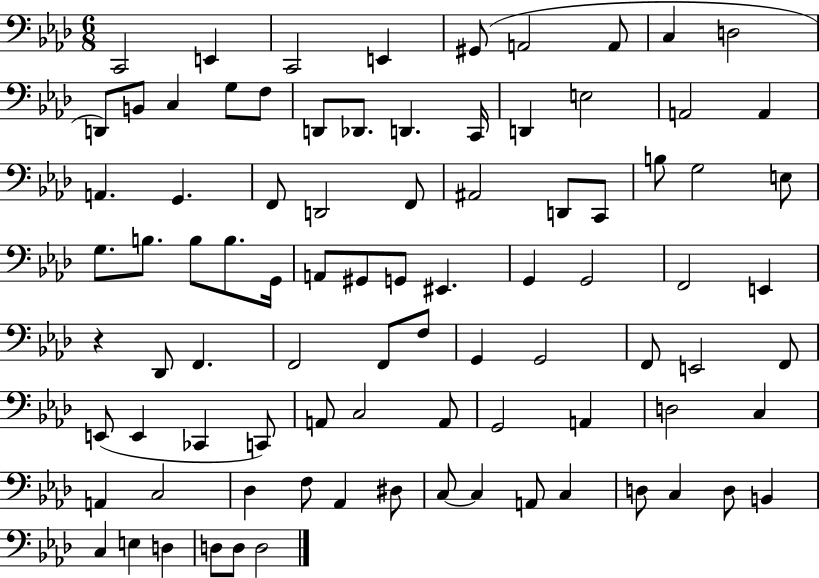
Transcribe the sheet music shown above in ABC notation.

X:1
T:
M:6/8
L:1/8
K:Ab clef=bass
C,,4 =E,,2 | C,,4 =E,,2 | (^G,, =A,,4 =A,, | C,2 =D,4 |
=D,,) =B,, C,2 G, F, | =D,, _D,,3/2 =D,,3 C,,/2 | =D,,2 =E,4 | =A,,4 =A,,2 |
=A,,3 G,,3 | F,, =D,,4 F,, | ^A,,4 =D,, C,, | =B, G,4 =E, |
G,3/2 =B,3/2 =B, =B,3/2 G,,/2 | =A,, ^G,, =G,, ^E,,3 | G,,2 G,,4 | F,,4 =E,,2 |
z2 D,, F,,3 | F,,4 F,, F, | G,,2 G,,4 | F,, =E,,4 F,, |
(=E,, =E,,2 _C,,2 =C,,) | =A,, C,4 =A,, | G,,4 =A,,2 | =D,4 C,2 |
=A,,2 C,4 | D,2 F, A,,2 ^D, | C,- C,2 =A,, C,2 | =D, C,2 =D, =B,,2 |
C,2 =E,2 =D,2 | =D, =D, =D,4 |]